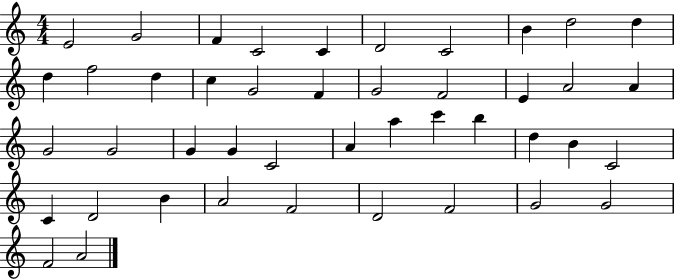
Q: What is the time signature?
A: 4/4